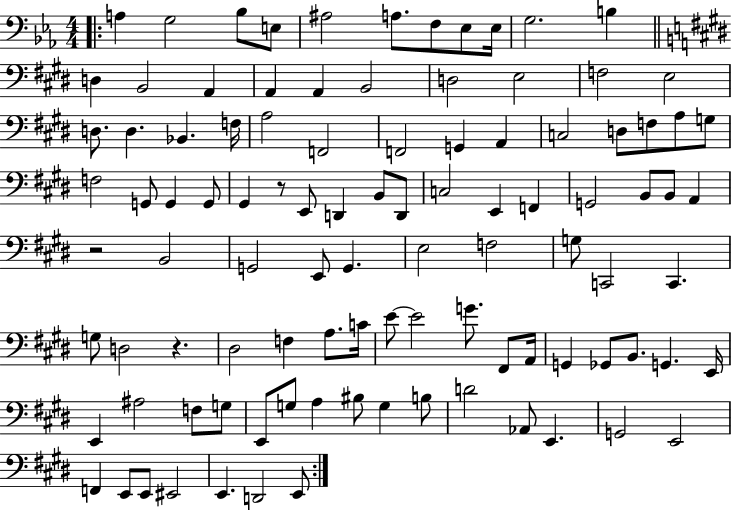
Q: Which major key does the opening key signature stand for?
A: Eb major